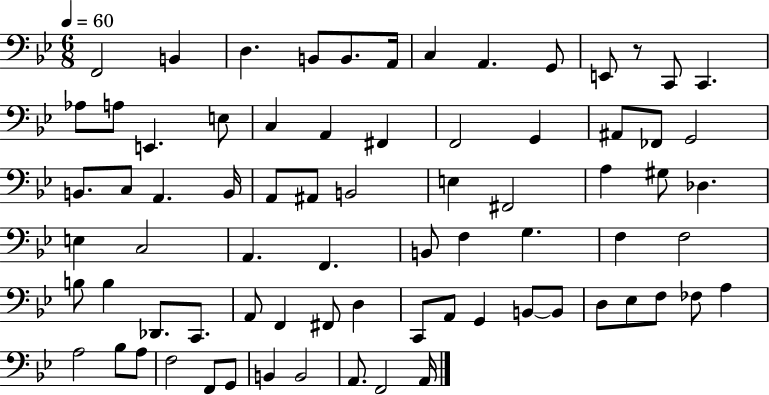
X:1
T:
M:6/8
L:1/8
Q:1/4=60
K:Bb clef=bass
F,,4 =B,,2 | D,3 =B,, =B,,3/2 A,,/2 | C,2 A,,3 G,, | =E,, z C,, C,,3 |
_A, =A, =E,,3 =E, | C,2 A,,2 ^F,,2 | F,,4 G,,2 | ^A,, _F,, G,,4 |
=B,,3/2 C, A,,3 =B,,/2 | A,, ^A,, =B,,4 | =E,2 ^F,,4 | A,2 ^G, _D,3 |
=E,2 C,4 | A,,3 F,,3 | =B,, F,2 G,3 | F,2 F,4 |
=B, =B,2 _D,,3/2 C,,3/2 | A,, F,,2 ^F,, D,2 | C,, A,, G,,2 =B,,- =B,, | D, E, F, _F, A,2 |
A,4 B, A, | F,4 F,, G,, | =B,,2 =B,,4 | A,,3/2 F,,4 A,,/2 |]